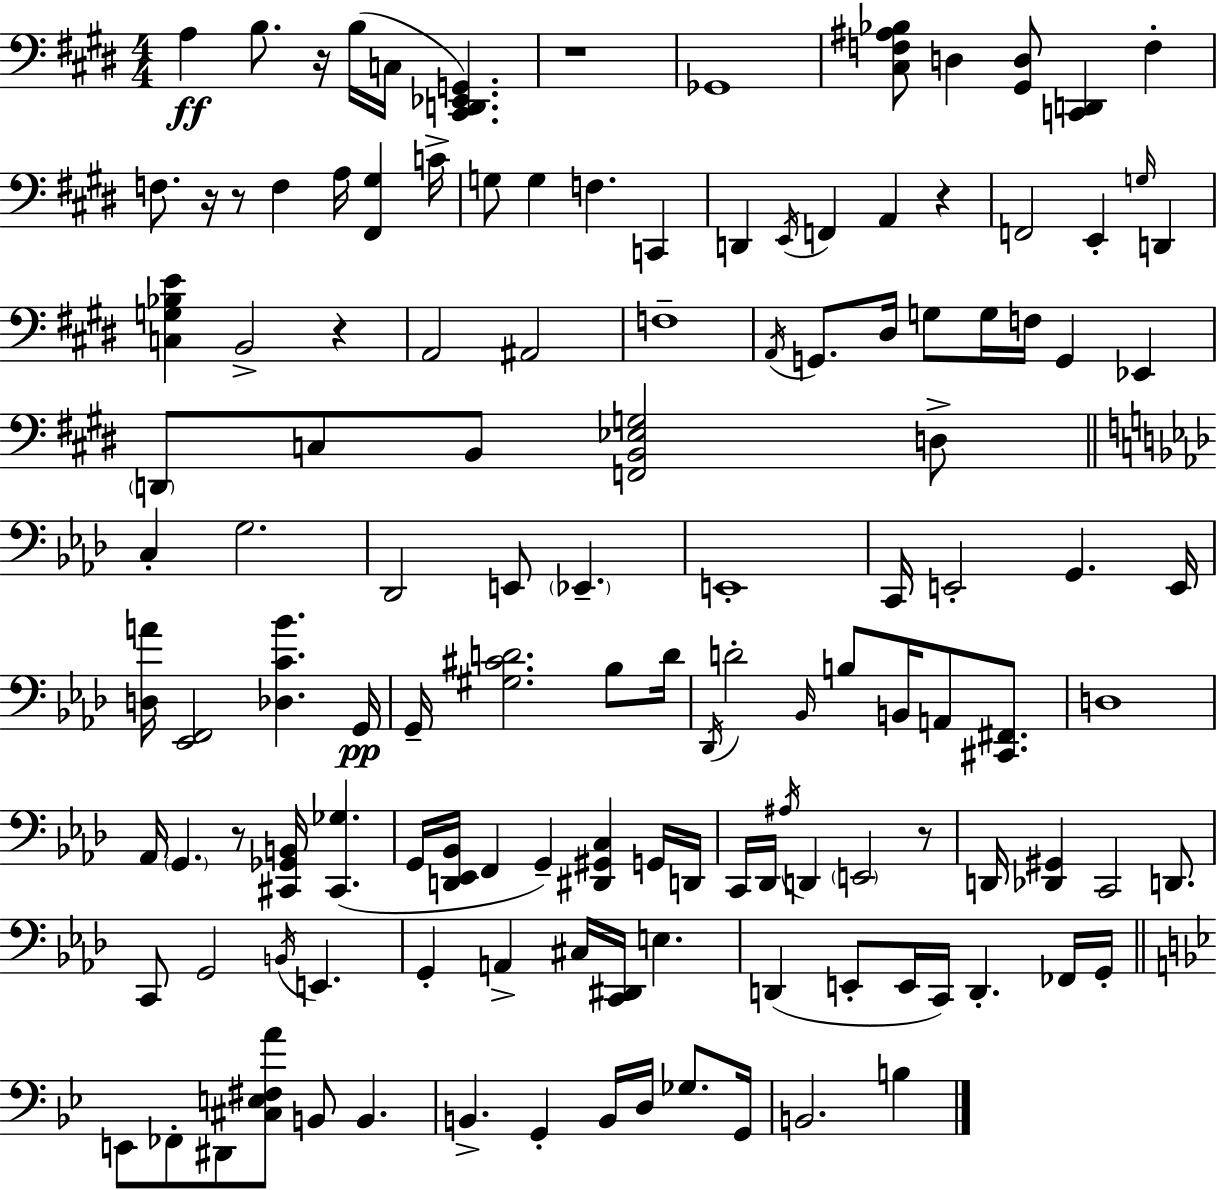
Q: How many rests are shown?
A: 8